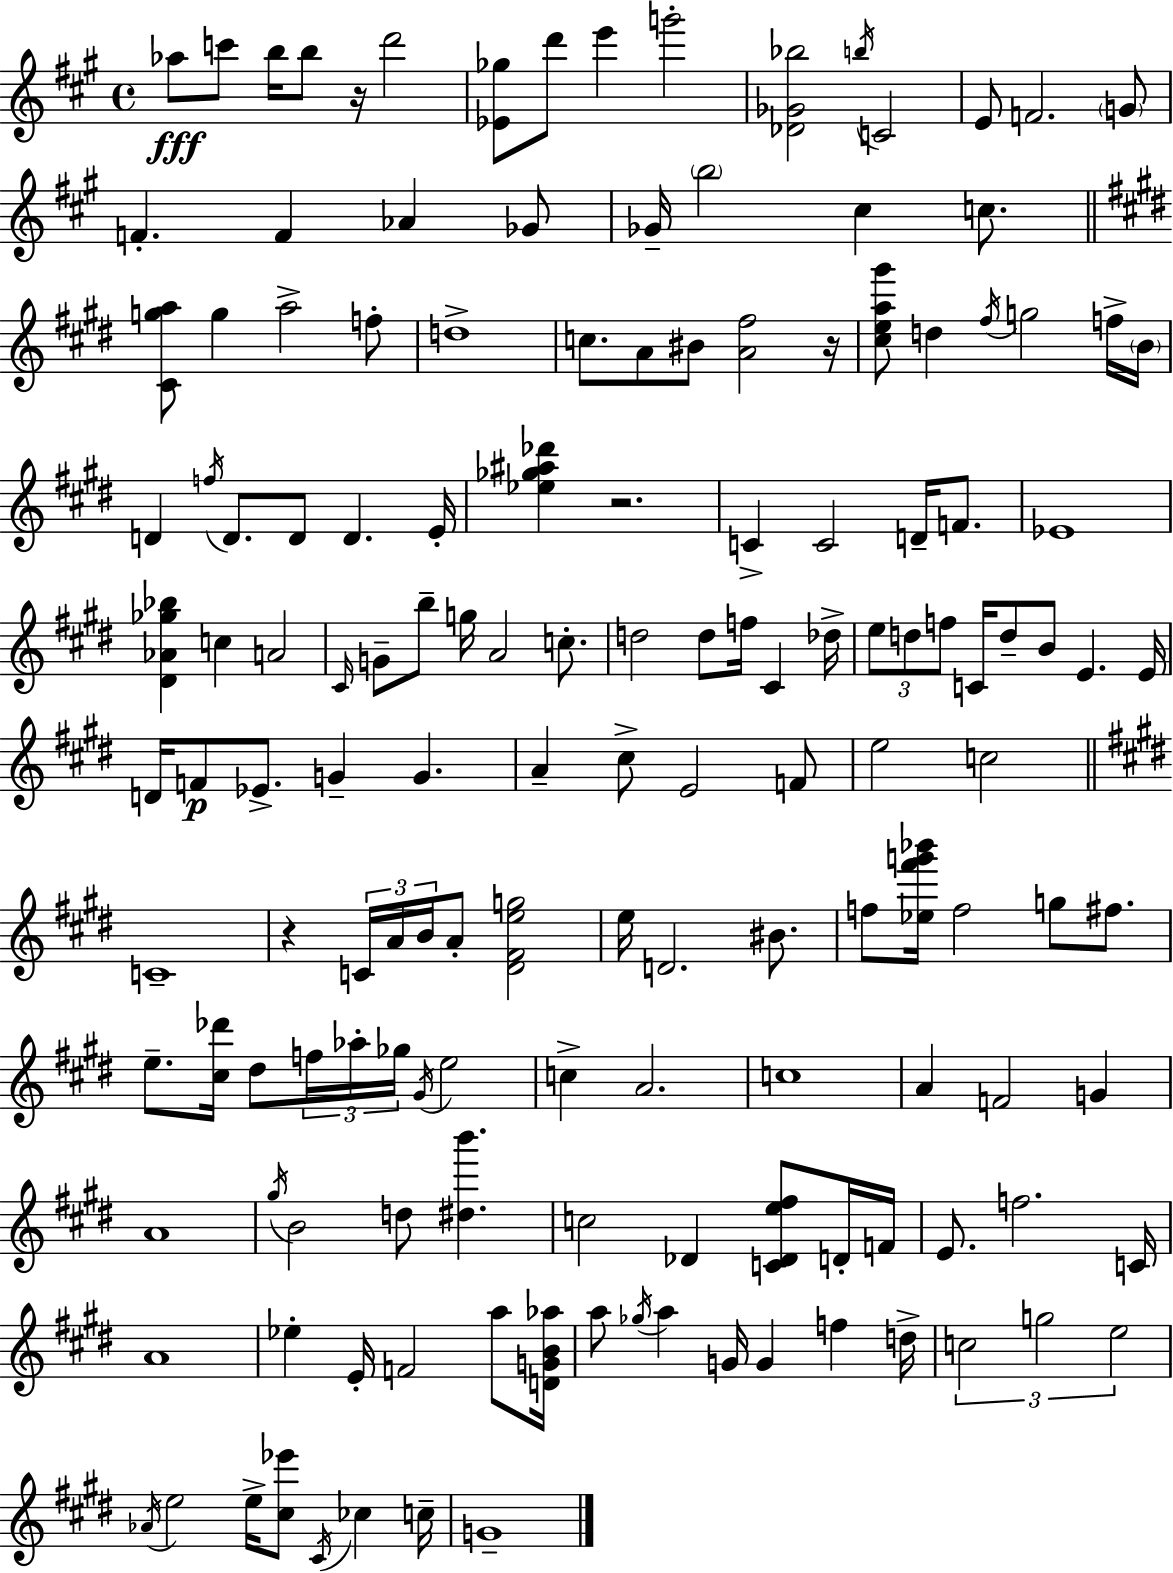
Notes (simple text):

Ab5/e C6/e B5/s B5/e R/s D6/h [Eb4,Gb5]/e D6/e E6/q G6/h [Db4,Gb4,Bb5]/h {B5/s} C4/h E4/e F4/h. G4/e F4/q. F4/q Ab4/q Gb4/e Gb4/s B5/h C#5/q C5/e. [C#4,G5,A5]/e G5/q A5/h F5/e D5/w C5/e. A4/e B#4/e [A4,F#5]/h R/s [C#5,E5,A5,G#6]/e D5/q {F#5/s} G5/h F5/s B4/s D4/q {F5/s} D4/e. D4/e D4/q. E4/s [Eb5,Gb5,A#5,Db6]/q R/h. C4/q C4/h D4/s F4/e. Eb4/w [D#4,Ab4,Gb5,Bb5]/q C5/q A4/h {C#4/s} G4/e B5/e G5/s A4/h C5/e. D5/h D5/e F5/s C#4/q Db5/s 3(E5/e D5/e F5/e) C4/s D5/e B4/e E4/q. E4/s D4/s F4/e Eb4/e. G4/q G4/q. A4/q C#5/e E4/h F4/e E5/h C5/h C4/w R/q 3(C4/s A4/s B4/s) A4/e [D#4,F#4,E5,G5]/h E5/s D4/h. B#4/e. F5/e [Eb5,F#6,G6,Bb6]/s F5/h G5/e F#5/e. E5/e. [C#5,Db6]/s D#5/e 3(F5/s Ab5/s Gb5/s) {G#4/s} E5/h C5/q A4/h. C5/w A4/q F4/h G4/q A4/w {G#5/s} B4/h D5/e [D#5,B6]/q. C5/h Db4/q [C4,Db4,E5,F#5]/e D4/s F4/s E4/e. F5/h. C4/s A4/w Eb5/q E4/s F4/h A5/e [D4,G4,B4,Ab5]/s A5/e {Gb5/s} A5/q G4/s G4/q F5/q D5/s 3(C5/h G5/h E5/h) {Ab4/s} E5/h E5/s [C#5,Eb6]/e {C#4/s} Cb5/q C5/s G4/w